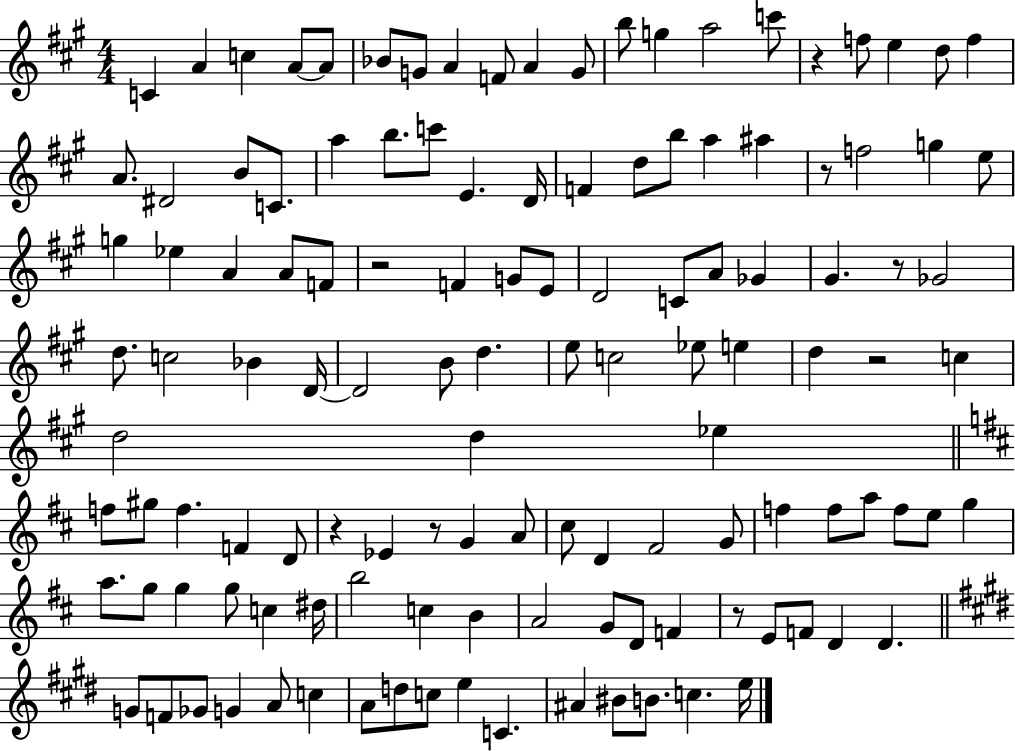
X:1
T:
M:4/4
L:1/8
K:A
=C2 A2 =c2 A- A | _B =G A2 =F A2 =G | b =g2 a4 =c' | z2 =f e2 d =f2 |
A3/2 ^D4 B =C3/2 | a2 b3/2 =c' E3 D/2 | =F2 d b a2 ^a2 | z =f4 =g2 e |
=g2 _e2 A2 A =F | z4 =F2 =G E | D4 =C A _G2 | G3 z _G4 |
d3/2 =c4 _B2 D/2- | D4 B d3 | e =c4 _e =e2 | d2 z4 =c2 |
d4 d2 _e2 ||
K:Bm
=f ^g =f3 =F2 D | z2 _E2 z G2 A | c D2 F4 G | =f2 =f a =f e g2 |
a3/2 g g2 g =c2 ^d/2 | b4 =c2 B2 | A4 G D =F2 | z E =F D2 D3 ||
K:E
=G =F _G =G2 A =c2 | A =d =c e2 =C3 | ^A2 ^B =B3/2 =c3 e/2 |]